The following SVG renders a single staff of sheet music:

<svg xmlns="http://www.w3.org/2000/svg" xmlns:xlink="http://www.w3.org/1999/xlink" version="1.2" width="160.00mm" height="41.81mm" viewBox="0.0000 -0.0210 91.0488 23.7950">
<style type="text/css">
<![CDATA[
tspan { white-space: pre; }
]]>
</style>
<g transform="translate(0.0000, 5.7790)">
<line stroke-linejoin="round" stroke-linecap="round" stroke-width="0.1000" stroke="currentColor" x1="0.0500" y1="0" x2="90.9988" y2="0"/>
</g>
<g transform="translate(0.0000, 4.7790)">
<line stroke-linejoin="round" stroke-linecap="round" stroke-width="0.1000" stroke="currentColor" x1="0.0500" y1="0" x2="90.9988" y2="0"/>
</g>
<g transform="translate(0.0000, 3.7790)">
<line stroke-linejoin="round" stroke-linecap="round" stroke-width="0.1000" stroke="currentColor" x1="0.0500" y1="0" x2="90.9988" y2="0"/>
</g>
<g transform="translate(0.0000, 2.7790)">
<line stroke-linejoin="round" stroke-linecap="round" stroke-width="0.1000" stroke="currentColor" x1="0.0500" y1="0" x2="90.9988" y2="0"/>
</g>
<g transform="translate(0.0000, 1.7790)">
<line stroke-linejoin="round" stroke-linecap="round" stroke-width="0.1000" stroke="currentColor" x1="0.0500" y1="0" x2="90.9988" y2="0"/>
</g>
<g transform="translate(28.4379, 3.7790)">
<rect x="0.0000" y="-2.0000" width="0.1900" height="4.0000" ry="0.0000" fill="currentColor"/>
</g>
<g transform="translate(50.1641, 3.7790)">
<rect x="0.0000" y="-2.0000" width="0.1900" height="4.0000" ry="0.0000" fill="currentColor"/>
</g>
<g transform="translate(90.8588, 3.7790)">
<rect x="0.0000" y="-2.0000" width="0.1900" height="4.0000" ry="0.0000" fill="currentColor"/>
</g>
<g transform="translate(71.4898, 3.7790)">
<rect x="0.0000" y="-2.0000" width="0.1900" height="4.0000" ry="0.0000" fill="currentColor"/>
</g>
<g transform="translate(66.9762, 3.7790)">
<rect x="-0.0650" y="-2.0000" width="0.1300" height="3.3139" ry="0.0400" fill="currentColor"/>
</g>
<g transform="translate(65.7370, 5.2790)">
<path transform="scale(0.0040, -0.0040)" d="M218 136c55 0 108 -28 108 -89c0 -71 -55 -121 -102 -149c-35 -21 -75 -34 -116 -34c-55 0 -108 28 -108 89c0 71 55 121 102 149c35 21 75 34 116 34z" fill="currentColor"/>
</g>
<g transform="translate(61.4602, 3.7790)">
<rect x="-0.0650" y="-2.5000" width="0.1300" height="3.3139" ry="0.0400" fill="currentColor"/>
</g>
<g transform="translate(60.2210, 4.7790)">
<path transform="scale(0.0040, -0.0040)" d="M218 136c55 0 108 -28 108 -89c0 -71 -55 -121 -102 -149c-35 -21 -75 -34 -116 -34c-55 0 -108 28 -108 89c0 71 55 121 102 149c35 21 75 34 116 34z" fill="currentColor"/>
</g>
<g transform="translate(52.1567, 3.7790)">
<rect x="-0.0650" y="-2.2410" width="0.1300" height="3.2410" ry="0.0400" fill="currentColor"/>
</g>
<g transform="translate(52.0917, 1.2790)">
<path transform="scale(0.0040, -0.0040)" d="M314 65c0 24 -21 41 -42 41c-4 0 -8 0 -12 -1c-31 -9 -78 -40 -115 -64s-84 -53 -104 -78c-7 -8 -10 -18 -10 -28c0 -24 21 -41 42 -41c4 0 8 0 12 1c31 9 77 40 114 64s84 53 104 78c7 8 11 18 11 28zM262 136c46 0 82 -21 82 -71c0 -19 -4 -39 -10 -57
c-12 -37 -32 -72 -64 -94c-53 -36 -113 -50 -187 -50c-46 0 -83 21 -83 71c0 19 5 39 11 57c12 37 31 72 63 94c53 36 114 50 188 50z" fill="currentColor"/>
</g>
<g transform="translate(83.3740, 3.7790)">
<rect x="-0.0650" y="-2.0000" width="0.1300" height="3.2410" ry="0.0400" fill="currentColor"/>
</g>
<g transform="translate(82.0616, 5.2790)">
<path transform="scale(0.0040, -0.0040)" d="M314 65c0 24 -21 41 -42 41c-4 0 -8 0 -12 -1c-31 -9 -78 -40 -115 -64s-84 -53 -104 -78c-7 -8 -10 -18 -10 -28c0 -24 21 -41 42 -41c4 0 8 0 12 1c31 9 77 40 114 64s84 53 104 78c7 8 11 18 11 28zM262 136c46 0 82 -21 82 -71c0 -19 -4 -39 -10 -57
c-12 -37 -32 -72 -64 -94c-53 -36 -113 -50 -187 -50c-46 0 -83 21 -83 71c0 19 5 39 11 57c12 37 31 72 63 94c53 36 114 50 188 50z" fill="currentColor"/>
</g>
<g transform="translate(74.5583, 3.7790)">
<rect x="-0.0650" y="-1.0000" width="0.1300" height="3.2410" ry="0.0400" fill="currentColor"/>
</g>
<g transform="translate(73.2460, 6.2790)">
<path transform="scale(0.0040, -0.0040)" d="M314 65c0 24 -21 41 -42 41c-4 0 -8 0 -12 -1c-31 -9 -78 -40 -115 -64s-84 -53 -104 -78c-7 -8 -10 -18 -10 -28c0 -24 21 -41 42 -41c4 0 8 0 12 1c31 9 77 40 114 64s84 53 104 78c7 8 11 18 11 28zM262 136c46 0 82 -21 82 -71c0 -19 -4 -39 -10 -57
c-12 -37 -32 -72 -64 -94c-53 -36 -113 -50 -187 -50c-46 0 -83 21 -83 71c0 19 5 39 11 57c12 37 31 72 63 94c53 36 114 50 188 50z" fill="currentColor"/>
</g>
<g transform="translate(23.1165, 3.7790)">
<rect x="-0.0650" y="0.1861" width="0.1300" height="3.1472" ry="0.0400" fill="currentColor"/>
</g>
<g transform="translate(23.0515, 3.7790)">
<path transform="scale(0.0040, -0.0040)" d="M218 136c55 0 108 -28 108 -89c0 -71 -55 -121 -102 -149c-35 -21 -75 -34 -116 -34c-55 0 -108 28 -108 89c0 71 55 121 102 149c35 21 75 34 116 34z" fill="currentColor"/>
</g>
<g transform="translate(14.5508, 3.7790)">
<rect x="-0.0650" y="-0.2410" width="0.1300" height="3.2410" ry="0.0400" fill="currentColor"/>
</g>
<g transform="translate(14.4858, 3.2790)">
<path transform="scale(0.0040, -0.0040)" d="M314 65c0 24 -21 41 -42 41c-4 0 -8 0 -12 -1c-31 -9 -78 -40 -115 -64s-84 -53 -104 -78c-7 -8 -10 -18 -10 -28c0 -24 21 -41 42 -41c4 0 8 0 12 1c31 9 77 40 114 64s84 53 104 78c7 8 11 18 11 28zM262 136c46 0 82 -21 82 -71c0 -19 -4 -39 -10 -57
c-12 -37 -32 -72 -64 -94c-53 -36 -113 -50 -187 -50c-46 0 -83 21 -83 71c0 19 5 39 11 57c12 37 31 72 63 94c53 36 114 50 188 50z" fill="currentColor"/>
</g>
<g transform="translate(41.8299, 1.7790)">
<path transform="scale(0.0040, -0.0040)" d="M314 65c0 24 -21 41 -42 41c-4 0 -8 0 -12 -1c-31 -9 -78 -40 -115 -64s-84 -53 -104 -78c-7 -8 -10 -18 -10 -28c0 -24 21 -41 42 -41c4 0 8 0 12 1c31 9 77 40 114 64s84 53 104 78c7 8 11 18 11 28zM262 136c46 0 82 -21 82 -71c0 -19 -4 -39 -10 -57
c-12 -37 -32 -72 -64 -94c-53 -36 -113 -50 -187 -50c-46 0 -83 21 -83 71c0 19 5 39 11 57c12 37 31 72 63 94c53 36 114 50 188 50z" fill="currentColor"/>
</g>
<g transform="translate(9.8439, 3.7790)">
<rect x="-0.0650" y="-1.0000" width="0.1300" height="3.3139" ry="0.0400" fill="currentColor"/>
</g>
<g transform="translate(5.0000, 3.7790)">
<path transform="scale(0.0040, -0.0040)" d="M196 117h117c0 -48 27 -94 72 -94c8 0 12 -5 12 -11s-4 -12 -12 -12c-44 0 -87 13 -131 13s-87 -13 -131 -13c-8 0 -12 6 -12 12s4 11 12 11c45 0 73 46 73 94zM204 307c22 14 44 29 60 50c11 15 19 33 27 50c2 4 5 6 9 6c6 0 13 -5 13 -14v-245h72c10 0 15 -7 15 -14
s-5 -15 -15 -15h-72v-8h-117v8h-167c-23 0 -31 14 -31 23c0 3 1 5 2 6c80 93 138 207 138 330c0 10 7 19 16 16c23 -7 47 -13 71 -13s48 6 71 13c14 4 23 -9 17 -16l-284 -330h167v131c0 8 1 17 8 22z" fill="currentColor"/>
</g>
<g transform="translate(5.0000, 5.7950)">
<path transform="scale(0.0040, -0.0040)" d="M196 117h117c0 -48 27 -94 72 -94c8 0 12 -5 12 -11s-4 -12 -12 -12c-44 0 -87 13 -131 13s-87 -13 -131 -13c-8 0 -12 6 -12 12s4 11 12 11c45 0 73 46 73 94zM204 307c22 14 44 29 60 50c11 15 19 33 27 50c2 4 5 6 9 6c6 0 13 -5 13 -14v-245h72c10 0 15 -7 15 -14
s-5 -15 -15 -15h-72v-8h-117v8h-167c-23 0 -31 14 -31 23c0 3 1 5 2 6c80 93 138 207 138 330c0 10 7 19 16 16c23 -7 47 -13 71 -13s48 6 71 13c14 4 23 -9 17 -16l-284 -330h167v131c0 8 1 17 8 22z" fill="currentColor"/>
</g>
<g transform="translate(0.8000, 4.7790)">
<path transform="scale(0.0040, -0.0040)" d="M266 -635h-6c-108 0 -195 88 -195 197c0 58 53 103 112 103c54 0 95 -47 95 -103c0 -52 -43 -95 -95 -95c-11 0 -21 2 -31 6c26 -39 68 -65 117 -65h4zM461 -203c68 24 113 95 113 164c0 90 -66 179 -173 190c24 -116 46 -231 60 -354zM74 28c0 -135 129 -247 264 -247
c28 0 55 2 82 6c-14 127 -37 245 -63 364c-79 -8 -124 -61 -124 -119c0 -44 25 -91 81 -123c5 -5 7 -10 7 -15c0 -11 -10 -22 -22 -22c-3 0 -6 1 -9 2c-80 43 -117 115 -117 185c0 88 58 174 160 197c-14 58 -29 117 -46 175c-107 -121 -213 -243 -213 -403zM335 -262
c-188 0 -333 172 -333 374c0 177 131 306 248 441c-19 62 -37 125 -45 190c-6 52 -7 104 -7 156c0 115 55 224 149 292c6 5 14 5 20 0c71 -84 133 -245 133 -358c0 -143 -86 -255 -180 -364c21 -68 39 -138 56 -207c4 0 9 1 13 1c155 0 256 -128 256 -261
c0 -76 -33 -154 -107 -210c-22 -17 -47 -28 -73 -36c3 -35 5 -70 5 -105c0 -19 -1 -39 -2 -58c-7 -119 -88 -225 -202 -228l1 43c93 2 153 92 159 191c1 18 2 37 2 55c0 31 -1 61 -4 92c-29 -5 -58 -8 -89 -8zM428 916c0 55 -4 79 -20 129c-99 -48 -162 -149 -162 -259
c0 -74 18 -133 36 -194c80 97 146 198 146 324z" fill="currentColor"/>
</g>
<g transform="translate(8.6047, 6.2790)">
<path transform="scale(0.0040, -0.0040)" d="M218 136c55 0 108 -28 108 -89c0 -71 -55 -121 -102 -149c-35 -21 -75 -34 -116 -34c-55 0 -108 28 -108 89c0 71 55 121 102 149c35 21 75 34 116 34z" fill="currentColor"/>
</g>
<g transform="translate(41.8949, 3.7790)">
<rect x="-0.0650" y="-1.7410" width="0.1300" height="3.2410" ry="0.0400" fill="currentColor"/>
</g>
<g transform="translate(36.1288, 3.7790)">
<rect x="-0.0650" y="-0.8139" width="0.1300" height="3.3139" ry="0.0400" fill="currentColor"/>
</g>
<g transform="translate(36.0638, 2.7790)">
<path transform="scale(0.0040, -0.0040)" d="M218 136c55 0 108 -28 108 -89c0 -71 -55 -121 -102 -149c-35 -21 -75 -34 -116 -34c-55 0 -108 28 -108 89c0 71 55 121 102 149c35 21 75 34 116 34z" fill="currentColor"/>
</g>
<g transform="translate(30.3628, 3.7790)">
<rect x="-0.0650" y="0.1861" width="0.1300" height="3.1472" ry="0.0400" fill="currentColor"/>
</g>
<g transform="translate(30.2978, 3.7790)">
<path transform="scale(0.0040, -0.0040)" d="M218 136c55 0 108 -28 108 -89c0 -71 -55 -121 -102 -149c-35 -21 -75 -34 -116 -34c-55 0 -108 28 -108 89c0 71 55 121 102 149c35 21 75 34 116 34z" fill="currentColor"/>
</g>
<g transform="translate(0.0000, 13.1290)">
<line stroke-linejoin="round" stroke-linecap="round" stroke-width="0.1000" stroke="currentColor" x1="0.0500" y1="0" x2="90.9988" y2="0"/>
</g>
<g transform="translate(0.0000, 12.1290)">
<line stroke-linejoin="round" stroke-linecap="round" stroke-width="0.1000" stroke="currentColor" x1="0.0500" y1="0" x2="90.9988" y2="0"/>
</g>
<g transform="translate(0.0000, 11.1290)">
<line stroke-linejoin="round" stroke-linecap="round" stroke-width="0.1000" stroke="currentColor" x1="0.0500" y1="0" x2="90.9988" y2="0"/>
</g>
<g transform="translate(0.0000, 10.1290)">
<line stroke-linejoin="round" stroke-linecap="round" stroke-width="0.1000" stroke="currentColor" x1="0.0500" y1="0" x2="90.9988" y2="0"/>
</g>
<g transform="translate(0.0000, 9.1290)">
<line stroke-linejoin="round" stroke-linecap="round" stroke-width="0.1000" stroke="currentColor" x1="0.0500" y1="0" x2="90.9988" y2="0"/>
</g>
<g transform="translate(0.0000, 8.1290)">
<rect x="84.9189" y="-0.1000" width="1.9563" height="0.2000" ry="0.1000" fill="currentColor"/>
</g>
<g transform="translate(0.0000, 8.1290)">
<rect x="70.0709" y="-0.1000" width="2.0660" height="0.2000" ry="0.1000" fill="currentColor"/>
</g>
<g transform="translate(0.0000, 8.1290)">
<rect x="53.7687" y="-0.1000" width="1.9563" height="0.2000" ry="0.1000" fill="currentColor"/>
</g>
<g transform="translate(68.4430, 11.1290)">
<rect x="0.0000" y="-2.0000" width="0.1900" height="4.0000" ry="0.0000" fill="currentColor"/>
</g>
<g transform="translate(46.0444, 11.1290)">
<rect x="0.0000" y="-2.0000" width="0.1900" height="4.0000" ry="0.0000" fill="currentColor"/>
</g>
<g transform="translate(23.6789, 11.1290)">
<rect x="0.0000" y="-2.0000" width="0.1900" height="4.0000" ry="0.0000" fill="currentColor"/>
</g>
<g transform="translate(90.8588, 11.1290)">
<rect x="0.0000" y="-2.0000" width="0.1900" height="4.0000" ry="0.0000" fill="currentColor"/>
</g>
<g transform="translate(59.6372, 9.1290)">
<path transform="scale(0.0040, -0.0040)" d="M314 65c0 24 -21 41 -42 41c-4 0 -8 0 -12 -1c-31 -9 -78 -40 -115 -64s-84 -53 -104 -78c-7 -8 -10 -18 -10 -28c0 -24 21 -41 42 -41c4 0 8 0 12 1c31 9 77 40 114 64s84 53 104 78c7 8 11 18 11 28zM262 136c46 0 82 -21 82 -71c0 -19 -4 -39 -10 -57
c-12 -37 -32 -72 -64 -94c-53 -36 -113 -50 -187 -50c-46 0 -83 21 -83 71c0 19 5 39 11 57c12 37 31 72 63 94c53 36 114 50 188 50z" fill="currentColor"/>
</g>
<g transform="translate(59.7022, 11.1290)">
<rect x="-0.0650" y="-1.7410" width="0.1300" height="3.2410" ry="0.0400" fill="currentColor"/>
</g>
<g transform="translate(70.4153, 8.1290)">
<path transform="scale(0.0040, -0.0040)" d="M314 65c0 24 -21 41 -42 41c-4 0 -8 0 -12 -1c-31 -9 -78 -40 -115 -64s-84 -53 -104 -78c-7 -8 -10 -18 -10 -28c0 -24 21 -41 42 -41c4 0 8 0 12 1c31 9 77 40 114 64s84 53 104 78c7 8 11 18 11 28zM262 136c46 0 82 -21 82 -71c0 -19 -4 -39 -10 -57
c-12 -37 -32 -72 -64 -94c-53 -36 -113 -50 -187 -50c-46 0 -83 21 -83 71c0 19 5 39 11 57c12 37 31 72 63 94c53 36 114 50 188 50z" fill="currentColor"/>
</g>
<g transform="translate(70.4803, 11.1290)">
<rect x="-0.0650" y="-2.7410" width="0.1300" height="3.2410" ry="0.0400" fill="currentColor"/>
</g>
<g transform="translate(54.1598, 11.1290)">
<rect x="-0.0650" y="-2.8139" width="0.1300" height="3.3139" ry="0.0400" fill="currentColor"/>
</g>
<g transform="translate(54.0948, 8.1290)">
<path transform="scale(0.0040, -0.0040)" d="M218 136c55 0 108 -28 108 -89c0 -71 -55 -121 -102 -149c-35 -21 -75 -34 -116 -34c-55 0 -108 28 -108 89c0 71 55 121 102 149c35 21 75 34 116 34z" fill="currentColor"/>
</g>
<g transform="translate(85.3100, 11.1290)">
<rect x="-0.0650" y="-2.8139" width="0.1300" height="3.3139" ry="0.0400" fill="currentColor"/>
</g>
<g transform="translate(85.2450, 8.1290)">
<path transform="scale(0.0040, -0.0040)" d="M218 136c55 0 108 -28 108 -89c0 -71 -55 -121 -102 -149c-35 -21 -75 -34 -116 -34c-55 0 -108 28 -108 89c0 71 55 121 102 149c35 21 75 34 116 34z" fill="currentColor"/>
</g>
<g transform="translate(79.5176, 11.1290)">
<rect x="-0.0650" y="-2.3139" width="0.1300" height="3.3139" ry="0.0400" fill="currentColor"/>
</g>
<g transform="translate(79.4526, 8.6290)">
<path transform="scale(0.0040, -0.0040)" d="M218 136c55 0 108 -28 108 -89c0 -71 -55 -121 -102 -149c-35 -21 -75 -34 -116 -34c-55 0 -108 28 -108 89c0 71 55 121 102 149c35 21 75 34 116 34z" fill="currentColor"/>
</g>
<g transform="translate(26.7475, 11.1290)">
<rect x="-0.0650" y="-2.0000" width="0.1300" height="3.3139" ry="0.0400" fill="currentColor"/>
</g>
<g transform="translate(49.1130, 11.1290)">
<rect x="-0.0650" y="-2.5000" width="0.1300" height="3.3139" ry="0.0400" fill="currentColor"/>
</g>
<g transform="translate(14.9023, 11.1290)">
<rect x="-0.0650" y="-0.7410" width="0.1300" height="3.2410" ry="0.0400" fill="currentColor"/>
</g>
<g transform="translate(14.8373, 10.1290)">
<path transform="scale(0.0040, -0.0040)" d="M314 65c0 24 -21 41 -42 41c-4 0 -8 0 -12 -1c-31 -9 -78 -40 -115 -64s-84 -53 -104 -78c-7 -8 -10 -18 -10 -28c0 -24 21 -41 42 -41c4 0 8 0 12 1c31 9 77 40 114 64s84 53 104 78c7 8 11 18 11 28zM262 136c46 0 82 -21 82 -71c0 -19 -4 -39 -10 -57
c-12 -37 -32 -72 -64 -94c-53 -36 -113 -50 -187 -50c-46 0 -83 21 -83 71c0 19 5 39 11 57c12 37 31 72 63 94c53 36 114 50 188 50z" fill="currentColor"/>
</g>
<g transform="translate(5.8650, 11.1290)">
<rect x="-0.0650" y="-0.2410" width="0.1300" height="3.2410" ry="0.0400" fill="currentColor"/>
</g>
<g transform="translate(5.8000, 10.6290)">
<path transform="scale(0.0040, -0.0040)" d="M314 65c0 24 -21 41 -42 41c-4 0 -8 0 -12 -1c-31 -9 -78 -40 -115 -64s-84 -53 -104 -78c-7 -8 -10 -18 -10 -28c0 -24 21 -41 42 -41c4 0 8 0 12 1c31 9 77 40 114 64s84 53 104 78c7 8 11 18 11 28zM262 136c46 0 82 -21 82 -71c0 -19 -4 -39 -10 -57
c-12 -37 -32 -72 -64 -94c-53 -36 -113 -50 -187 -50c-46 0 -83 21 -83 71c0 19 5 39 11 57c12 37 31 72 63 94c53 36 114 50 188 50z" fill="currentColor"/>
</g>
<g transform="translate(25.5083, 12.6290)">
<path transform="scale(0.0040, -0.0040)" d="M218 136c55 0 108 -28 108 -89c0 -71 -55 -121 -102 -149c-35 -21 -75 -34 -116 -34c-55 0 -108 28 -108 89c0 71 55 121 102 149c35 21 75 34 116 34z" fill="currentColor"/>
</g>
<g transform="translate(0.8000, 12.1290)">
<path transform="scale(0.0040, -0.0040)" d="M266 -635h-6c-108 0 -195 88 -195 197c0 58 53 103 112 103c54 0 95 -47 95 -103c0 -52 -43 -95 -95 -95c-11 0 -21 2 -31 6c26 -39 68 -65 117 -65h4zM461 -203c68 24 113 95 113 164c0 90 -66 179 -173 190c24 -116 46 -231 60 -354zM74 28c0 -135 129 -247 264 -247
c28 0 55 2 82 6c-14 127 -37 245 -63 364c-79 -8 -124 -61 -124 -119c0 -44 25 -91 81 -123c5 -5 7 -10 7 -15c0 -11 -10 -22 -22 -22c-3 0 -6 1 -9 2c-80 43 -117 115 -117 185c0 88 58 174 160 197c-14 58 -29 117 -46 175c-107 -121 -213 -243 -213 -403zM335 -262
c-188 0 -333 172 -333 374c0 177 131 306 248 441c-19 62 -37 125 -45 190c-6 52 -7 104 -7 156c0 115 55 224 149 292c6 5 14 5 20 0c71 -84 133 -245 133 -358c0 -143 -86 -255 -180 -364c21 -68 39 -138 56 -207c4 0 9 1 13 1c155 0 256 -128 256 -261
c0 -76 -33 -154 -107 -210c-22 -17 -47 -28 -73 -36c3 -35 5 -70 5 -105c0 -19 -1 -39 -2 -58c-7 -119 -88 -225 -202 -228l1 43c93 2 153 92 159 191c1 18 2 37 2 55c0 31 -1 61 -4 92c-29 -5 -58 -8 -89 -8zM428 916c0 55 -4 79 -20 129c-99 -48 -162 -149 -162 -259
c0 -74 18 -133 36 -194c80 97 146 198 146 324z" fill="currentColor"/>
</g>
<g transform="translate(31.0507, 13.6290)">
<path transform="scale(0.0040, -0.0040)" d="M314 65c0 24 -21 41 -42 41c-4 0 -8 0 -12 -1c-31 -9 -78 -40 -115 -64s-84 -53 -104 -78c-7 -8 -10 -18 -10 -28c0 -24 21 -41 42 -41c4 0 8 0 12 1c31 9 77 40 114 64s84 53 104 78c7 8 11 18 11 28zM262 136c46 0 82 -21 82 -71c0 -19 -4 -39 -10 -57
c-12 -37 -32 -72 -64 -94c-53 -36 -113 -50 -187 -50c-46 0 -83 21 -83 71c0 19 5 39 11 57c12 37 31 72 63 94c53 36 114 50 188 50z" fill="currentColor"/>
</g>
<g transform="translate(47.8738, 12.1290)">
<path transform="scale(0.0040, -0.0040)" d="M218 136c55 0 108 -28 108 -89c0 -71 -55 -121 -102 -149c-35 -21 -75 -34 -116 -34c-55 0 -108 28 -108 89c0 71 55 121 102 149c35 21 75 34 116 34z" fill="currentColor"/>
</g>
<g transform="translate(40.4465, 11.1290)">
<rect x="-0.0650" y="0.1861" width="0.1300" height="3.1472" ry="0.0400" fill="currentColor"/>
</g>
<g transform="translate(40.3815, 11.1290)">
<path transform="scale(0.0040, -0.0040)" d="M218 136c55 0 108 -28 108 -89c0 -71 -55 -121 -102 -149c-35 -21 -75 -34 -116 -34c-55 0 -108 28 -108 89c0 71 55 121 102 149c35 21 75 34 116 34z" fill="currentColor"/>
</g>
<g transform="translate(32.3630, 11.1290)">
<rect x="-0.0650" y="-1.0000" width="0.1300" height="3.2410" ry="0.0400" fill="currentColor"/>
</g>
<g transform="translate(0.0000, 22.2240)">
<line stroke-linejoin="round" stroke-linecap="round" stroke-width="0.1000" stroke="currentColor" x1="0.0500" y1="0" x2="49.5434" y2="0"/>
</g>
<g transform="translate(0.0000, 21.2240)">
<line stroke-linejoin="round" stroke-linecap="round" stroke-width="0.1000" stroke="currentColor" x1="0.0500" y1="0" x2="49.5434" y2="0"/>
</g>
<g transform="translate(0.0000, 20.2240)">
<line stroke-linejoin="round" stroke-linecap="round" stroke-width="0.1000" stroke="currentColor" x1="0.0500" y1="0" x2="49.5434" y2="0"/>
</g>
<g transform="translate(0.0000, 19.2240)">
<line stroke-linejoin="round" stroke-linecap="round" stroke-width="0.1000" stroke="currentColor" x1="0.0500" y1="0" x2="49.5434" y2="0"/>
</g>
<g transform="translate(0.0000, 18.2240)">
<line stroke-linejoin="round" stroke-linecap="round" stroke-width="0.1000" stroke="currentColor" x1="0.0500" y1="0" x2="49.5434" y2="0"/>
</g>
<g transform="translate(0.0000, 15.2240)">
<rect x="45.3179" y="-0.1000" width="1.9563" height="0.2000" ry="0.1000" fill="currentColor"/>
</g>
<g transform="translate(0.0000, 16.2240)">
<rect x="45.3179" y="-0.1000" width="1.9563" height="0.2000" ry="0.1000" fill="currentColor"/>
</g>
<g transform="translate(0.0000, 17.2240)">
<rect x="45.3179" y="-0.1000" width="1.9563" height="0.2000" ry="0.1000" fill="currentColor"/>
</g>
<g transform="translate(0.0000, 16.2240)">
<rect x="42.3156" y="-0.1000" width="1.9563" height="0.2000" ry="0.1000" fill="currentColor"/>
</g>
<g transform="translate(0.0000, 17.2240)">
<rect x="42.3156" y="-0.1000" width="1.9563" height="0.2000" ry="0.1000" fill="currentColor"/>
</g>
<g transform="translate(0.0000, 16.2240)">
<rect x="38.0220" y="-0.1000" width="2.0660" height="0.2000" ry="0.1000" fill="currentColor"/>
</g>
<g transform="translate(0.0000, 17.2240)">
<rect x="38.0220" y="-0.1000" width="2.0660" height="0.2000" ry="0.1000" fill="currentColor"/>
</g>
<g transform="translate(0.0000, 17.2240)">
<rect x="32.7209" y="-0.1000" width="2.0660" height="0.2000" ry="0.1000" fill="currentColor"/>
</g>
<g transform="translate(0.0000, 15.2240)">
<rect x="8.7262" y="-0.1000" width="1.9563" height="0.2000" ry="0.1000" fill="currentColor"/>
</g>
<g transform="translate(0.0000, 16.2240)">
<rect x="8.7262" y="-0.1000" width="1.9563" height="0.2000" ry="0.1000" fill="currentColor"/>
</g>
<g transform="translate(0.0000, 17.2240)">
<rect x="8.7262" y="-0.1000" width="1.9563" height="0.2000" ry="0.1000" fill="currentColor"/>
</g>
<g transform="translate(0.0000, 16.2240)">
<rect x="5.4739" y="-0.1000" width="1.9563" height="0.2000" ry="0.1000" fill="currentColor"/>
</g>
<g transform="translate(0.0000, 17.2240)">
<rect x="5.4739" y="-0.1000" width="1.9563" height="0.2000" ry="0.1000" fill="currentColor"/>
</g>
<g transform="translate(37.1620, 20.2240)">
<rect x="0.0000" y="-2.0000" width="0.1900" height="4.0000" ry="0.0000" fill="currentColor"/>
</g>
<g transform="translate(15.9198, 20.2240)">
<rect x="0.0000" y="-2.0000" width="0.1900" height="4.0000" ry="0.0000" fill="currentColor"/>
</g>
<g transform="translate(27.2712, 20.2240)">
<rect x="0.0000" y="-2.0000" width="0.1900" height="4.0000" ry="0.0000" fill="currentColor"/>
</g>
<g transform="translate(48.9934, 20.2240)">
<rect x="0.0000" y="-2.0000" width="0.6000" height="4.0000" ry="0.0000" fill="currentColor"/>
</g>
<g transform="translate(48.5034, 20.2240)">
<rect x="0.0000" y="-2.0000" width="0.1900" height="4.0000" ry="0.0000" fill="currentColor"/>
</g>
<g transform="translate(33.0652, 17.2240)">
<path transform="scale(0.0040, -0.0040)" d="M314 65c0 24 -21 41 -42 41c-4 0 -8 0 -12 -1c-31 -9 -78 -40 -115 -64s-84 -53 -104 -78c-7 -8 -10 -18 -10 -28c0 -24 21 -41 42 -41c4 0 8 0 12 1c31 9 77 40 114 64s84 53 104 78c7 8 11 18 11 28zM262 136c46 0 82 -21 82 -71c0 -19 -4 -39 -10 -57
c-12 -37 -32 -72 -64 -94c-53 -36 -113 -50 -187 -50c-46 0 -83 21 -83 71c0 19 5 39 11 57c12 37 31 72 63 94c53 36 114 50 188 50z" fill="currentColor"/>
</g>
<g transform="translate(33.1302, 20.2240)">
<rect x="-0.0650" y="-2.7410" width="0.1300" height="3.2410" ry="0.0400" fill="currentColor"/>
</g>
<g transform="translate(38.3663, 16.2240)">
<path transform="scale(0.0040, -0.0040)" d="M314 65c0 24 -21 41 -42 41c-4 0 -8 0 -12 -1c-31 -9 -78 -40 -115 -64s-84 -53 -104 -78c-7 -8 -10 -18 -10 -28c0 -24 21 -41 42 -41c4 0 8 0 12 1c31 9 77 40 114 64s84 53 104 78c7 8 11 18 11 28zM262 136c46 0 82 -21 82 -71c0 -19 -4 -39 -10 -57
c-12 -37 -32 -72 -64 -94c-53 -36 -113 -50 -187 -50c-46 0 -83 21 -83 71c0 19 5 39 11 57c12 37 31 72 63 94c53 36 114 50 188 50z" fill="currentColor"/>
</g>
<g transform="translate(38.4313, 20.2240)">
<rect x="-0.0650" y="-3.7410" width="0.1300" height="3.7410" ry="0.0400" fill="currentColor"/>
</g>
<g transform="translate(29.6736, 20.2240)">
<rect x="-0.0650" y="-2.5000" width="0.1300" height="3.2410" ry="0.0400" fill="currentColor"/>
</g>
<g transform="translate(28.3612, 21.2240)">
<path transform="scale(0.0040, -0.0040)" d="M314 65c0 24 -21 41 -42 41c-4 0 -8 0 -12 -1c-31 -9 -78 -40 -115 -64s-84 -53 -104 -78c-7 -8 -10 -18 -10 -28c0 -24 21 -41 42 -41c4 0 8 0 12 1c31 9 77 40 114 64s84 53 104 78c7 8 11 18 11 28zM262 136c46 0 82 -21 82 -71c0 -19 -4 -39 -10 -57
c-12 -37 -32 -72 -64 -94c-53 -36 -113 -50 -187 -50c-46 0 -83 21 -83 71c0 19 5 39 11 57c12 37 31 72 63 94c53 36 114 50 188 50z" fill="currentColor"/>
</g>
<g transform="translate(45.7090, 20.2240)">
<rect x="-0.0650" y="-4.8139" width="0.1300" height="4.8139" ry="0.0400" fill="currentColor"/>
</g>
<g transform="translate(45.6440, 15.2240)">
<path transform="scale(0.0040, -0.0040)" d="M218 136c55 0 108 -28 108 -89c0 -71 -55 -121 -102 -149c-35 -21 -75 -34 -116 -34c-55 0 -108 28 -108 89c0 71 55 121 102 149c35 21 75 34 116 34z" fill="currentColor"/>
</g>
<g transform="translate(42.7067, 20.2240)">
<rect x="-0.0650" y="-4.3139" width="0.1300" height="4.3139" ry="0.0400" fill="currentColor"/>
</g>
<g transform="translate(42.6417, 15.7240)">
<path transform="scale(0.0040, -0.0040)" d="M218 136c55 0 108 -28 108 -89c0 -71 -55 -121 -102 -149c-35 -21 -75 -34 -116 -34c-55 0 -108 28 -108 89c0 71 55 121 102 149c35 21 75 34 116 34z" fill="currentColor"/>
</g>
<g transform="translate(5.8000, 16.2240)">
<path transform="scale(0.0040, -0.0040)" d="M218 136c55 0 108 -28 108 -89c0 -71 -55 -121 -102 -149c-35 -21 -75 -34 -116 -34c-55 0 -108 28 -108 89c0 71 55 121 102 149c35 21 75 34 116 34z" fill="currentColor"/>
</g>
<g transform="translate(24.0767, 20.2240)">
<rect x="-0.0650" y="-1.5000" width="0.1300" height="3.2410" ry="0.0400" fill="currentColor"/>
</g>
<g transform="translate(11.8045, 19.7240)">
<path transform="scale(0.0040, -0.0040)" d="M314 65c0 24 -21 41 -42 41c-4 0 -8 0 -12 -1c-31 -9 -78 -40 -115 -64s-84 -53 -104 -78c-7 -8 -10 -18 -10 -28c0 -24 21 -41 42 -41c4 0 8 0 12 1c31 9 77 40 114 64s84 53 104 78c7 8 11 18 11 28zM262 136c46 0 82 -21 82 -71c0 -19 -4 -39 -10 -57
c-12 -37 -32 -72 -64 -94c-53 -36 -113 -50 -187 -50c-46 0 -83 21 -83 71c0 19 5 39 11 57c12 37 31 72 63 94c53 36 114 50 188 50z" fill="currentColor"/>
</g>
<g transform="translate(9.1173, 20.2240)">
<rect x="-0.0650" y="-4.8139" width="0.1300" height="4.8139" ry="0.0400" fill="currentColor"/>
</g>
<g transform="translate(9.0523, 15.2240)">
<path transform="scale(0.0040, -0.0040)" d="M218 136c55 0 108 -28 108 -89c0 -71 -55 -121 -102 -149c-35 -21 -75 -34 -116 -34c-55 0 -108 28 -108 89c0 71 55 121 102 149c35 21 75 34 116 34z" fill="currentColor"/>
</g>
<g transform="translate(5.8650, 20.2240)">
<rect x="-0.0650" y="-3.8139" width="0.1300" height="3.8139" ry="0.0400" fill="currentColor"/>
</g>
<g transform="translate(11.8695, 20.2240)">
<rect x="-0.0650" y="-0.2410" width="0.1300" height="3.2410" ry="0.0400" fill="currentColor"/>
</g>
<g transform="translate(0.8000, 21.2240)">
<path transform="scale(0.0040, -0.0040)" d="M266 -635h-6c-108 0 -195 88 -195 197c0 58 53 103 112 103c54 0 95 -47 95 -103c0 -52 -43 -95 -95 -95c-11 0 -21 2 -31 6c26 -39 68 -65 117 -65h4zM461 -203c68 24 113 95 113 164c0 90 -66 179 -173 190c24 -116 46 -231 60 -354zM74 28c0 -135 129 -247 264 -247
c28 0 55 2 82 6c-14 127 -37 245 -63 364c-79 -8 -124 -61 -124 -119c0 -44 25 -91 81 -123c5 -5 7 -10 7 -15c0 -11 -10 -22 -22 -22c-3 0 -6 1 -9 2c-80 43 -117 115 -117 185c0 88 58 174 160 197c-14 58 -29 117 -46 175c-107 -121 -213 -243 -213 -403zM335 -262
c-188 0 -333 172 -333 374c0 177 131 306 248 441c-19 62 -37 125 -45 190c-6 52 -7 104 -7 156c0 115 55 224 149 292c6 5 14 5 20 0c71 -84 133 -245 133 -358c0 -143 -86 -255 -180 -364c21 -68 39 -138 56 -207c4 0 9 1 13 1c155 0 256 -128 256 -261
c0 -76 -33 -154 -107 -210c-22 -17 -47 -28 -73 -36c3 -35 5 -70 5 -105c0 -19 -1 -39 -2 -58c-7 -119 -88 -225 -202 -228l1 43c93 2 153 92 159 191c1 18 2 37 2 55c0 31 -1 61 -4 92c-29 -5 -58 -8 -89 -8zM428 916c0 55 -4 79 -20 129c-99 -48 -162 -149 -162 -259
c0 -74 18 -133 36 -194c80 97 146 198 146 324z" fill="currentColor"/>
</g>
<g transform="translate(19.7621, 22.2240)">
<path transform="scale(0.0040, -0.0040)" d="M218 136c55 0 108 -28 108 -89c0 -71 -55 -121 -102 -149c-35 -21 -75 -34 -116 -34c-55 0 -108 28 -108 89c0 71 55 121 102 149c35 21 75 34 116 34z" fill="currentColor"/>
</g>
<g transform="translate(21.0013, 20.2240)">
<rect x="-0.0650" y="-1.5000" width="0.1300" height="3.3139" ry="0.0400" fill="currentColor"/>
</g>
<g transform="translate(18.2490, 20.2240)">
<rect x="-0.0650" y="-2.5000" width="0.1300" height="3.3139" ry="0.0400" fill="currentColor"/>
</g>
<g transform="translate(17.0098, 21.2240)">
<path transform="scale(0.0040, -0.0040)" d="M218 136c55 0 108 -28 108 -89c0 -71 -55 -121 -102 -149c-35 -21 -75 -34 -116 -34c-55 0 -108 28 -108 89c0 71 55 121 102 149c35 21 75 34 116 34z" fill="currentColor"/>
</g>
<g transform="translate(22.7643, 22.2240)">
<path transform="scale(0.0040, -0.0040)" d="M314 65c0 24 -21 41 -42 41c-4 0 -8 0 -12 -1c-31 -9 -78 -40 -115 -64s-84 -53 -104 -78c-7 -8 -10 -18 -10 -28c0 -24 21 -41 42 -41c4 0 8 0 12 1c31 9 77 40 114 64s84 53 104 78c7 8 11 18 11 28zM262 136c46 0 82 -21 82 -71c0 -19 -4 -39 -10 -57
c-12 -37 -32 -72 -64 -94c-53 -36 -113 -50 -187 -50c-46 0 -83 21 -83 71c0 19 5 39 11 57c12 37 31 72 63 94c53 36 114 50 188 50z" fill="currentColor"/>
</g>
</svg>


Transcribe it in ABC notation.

X:1
T:
M:4/4
L:1/8
K:C
D2 c4 B2 | B2 d2 f4 | g4 G2 F2 | D4 F4 |
c4 d4 | F2 D4 B2 | G2 a2 f4 | a4 g2 a2 |
c'2 e'2 c4 | G2 E2 E4 | G4 a4 | c'4 d'2 e'2 |]